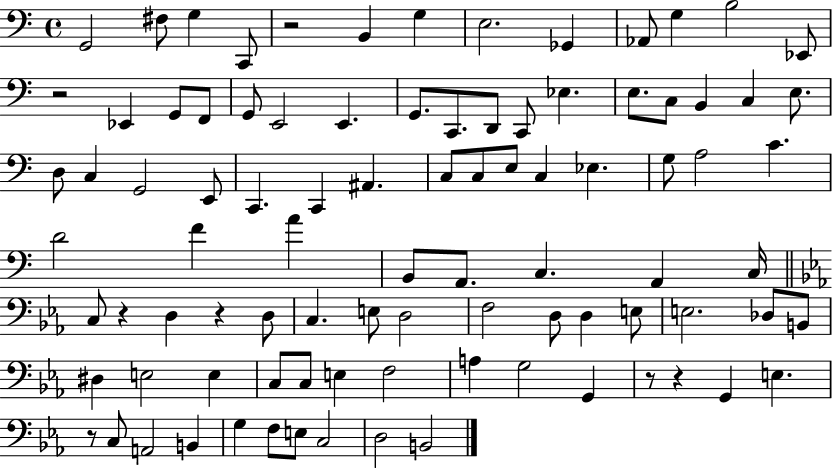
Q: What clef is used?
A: bass